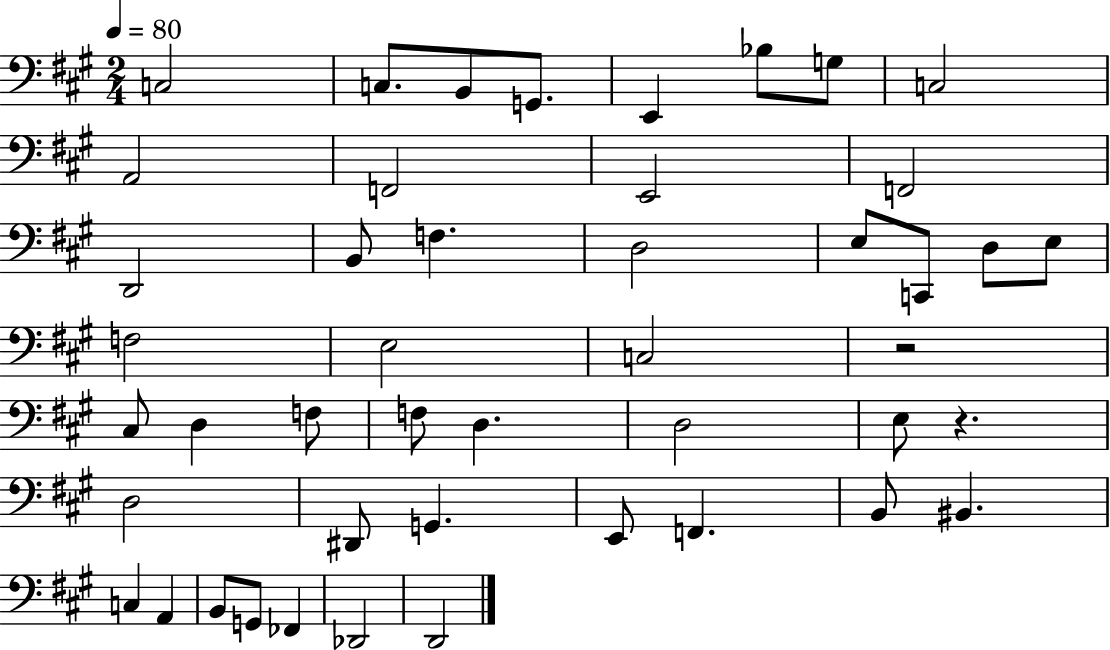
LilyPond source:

{
  \clef bass
  \numericTimeSignature
  \time 2/4
  \key a \major
  \tempo 4 = 80
  c2 | c8. b,8 g,8. | e,4 bes8 g8 | c2 | \break a,2 | f,2 | e,2 | f,2 | \break d,2 | b,8 f4. | d2 | e8 c,8 d8 e8 | \break f2 | e2 | c2 | r2 | \break cis8 d4 f8 | f8 d4. | d2 | e8 r4. | \break d2 | dis,8 g,4. | e,8 f,4. | b,8 bis,4. | \break c4 a,4 | b,8 g,8 fes,4 | des,2 | d,2 | \break \bar "|."
}